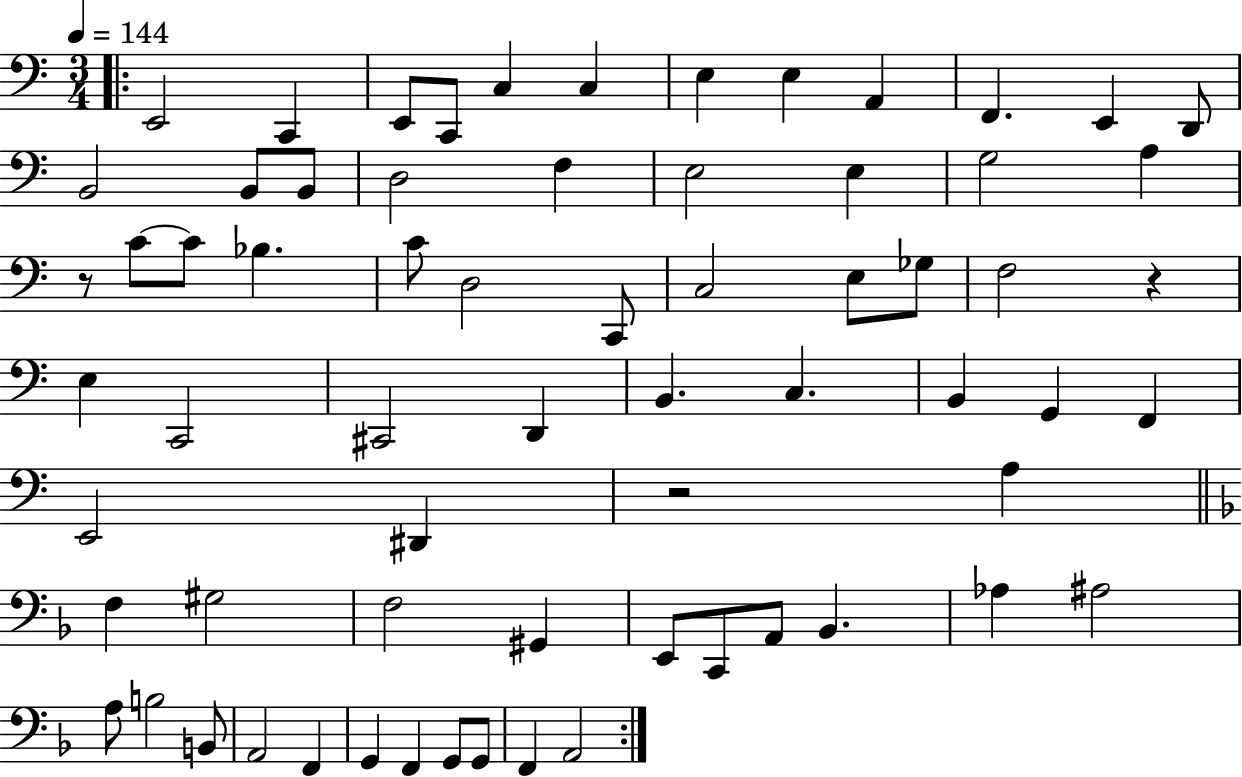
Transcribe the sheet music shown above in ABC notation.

X:1
T:
M:3/4
L:1/8
Q:1/4=144
K:C clef=bass
|: E,,4 C,,2 | E,, C,, C,2 C,2 | E,2 E,2 A,,2 | F,,3 E,,2 D,, |
B,,4 B,, B,, | D,4 F,2 | E,4 E,2 | G,4 A,2 |
z C- C _B,3 | C D,4 C,, | C,4 E, _G, | F,4 z2 |
E,2 C,,4 | ^C,,4 D,,2 | B,,3 C,3 | B,,2 G,,2 F,,2 |
E,,4 ^D,,2 | z4 A,2 ||
K:Dm clef=bass
F,2 ^G,4 | F,4 ^G,,2 | E,, C,, A,, B,,3 | _A,2 ^A,4 |
A, =B,4 =B,, | A,,4 F,,2 | G,,2 F,,2 G,, G,, | F,,2 A,,4 :|